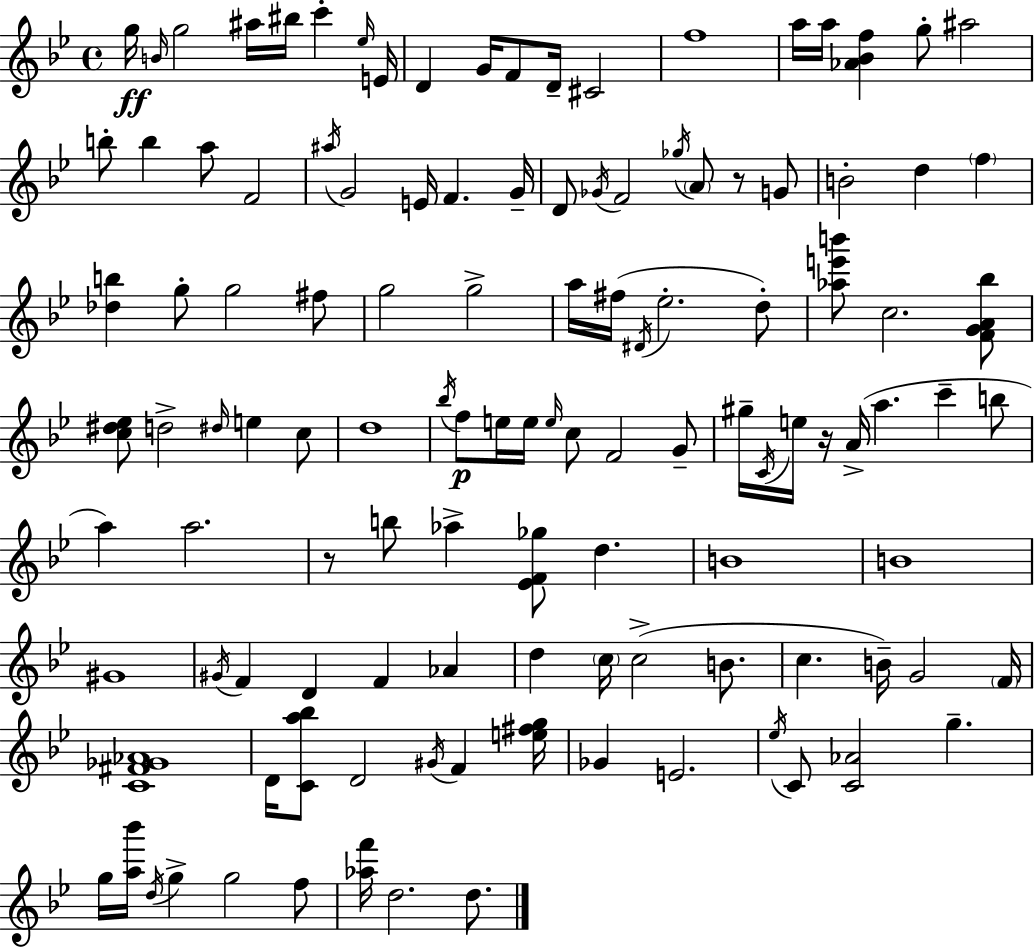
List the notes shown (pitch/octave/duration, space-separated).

G5/s {B4/s} G5/h A#5/s B#5/s C6/q {Eb5/s} E4/s D4/q G4/s F4/e D4/s C#4/h F5/w A5/s A5/s [Ab4,Bb4,F5]/q G5/e A#5/h B5/e B5/q A5/e F4/h {A#5/s} G4/h E4/s F4/q. G4/s D4/e {Gb4/s} F4/h {Gb5/s} A4/e R/e G4/e B4/h D5/q F5/q [Db5,B5]/q G5/e G5/h F#5/e G5/h G5/h A5/s F#5/s {D#4/s} Eb5/h. D5/e [Ab5,E6,B6]/e C5/h. [F4,G4,A4,Bb5]/e [C5,D#5,Eb5]/e D5/h {D#5/s} E5/q C5/e D5/w {Bb5/s} F5/e E5/s E5/s {E5/s} C5/e F4/h G4/e G#5/s {C4/s} E5/s R/s A4/s A5/q. C6/q B5/e A5/q A5/h. R/e B5/e Ab5/q [Eb4,F4,Gb5]/e D5/q. B4/w B4/w G#4/w {G#4/s} F4/q D4/q F4/q Ab4/q D5/q C5/s C5/h B4/e. C5/q. B4/s G4/h F4/s [C4,F#4,Gb4,Ab4]/w D4/s [C4,A5,Bb5]/e D4/h {G#4/s} F4/q [E5,F#5,G5]/s Gb4/q E4/h. {Eb5/s} C4/e [C4,Ab4]/h G5/q. G5/s [A5,Bb6]/s {D5/s} G5/q G5/h F5/e [Ab5,F6]/s D5/h. D5/e.